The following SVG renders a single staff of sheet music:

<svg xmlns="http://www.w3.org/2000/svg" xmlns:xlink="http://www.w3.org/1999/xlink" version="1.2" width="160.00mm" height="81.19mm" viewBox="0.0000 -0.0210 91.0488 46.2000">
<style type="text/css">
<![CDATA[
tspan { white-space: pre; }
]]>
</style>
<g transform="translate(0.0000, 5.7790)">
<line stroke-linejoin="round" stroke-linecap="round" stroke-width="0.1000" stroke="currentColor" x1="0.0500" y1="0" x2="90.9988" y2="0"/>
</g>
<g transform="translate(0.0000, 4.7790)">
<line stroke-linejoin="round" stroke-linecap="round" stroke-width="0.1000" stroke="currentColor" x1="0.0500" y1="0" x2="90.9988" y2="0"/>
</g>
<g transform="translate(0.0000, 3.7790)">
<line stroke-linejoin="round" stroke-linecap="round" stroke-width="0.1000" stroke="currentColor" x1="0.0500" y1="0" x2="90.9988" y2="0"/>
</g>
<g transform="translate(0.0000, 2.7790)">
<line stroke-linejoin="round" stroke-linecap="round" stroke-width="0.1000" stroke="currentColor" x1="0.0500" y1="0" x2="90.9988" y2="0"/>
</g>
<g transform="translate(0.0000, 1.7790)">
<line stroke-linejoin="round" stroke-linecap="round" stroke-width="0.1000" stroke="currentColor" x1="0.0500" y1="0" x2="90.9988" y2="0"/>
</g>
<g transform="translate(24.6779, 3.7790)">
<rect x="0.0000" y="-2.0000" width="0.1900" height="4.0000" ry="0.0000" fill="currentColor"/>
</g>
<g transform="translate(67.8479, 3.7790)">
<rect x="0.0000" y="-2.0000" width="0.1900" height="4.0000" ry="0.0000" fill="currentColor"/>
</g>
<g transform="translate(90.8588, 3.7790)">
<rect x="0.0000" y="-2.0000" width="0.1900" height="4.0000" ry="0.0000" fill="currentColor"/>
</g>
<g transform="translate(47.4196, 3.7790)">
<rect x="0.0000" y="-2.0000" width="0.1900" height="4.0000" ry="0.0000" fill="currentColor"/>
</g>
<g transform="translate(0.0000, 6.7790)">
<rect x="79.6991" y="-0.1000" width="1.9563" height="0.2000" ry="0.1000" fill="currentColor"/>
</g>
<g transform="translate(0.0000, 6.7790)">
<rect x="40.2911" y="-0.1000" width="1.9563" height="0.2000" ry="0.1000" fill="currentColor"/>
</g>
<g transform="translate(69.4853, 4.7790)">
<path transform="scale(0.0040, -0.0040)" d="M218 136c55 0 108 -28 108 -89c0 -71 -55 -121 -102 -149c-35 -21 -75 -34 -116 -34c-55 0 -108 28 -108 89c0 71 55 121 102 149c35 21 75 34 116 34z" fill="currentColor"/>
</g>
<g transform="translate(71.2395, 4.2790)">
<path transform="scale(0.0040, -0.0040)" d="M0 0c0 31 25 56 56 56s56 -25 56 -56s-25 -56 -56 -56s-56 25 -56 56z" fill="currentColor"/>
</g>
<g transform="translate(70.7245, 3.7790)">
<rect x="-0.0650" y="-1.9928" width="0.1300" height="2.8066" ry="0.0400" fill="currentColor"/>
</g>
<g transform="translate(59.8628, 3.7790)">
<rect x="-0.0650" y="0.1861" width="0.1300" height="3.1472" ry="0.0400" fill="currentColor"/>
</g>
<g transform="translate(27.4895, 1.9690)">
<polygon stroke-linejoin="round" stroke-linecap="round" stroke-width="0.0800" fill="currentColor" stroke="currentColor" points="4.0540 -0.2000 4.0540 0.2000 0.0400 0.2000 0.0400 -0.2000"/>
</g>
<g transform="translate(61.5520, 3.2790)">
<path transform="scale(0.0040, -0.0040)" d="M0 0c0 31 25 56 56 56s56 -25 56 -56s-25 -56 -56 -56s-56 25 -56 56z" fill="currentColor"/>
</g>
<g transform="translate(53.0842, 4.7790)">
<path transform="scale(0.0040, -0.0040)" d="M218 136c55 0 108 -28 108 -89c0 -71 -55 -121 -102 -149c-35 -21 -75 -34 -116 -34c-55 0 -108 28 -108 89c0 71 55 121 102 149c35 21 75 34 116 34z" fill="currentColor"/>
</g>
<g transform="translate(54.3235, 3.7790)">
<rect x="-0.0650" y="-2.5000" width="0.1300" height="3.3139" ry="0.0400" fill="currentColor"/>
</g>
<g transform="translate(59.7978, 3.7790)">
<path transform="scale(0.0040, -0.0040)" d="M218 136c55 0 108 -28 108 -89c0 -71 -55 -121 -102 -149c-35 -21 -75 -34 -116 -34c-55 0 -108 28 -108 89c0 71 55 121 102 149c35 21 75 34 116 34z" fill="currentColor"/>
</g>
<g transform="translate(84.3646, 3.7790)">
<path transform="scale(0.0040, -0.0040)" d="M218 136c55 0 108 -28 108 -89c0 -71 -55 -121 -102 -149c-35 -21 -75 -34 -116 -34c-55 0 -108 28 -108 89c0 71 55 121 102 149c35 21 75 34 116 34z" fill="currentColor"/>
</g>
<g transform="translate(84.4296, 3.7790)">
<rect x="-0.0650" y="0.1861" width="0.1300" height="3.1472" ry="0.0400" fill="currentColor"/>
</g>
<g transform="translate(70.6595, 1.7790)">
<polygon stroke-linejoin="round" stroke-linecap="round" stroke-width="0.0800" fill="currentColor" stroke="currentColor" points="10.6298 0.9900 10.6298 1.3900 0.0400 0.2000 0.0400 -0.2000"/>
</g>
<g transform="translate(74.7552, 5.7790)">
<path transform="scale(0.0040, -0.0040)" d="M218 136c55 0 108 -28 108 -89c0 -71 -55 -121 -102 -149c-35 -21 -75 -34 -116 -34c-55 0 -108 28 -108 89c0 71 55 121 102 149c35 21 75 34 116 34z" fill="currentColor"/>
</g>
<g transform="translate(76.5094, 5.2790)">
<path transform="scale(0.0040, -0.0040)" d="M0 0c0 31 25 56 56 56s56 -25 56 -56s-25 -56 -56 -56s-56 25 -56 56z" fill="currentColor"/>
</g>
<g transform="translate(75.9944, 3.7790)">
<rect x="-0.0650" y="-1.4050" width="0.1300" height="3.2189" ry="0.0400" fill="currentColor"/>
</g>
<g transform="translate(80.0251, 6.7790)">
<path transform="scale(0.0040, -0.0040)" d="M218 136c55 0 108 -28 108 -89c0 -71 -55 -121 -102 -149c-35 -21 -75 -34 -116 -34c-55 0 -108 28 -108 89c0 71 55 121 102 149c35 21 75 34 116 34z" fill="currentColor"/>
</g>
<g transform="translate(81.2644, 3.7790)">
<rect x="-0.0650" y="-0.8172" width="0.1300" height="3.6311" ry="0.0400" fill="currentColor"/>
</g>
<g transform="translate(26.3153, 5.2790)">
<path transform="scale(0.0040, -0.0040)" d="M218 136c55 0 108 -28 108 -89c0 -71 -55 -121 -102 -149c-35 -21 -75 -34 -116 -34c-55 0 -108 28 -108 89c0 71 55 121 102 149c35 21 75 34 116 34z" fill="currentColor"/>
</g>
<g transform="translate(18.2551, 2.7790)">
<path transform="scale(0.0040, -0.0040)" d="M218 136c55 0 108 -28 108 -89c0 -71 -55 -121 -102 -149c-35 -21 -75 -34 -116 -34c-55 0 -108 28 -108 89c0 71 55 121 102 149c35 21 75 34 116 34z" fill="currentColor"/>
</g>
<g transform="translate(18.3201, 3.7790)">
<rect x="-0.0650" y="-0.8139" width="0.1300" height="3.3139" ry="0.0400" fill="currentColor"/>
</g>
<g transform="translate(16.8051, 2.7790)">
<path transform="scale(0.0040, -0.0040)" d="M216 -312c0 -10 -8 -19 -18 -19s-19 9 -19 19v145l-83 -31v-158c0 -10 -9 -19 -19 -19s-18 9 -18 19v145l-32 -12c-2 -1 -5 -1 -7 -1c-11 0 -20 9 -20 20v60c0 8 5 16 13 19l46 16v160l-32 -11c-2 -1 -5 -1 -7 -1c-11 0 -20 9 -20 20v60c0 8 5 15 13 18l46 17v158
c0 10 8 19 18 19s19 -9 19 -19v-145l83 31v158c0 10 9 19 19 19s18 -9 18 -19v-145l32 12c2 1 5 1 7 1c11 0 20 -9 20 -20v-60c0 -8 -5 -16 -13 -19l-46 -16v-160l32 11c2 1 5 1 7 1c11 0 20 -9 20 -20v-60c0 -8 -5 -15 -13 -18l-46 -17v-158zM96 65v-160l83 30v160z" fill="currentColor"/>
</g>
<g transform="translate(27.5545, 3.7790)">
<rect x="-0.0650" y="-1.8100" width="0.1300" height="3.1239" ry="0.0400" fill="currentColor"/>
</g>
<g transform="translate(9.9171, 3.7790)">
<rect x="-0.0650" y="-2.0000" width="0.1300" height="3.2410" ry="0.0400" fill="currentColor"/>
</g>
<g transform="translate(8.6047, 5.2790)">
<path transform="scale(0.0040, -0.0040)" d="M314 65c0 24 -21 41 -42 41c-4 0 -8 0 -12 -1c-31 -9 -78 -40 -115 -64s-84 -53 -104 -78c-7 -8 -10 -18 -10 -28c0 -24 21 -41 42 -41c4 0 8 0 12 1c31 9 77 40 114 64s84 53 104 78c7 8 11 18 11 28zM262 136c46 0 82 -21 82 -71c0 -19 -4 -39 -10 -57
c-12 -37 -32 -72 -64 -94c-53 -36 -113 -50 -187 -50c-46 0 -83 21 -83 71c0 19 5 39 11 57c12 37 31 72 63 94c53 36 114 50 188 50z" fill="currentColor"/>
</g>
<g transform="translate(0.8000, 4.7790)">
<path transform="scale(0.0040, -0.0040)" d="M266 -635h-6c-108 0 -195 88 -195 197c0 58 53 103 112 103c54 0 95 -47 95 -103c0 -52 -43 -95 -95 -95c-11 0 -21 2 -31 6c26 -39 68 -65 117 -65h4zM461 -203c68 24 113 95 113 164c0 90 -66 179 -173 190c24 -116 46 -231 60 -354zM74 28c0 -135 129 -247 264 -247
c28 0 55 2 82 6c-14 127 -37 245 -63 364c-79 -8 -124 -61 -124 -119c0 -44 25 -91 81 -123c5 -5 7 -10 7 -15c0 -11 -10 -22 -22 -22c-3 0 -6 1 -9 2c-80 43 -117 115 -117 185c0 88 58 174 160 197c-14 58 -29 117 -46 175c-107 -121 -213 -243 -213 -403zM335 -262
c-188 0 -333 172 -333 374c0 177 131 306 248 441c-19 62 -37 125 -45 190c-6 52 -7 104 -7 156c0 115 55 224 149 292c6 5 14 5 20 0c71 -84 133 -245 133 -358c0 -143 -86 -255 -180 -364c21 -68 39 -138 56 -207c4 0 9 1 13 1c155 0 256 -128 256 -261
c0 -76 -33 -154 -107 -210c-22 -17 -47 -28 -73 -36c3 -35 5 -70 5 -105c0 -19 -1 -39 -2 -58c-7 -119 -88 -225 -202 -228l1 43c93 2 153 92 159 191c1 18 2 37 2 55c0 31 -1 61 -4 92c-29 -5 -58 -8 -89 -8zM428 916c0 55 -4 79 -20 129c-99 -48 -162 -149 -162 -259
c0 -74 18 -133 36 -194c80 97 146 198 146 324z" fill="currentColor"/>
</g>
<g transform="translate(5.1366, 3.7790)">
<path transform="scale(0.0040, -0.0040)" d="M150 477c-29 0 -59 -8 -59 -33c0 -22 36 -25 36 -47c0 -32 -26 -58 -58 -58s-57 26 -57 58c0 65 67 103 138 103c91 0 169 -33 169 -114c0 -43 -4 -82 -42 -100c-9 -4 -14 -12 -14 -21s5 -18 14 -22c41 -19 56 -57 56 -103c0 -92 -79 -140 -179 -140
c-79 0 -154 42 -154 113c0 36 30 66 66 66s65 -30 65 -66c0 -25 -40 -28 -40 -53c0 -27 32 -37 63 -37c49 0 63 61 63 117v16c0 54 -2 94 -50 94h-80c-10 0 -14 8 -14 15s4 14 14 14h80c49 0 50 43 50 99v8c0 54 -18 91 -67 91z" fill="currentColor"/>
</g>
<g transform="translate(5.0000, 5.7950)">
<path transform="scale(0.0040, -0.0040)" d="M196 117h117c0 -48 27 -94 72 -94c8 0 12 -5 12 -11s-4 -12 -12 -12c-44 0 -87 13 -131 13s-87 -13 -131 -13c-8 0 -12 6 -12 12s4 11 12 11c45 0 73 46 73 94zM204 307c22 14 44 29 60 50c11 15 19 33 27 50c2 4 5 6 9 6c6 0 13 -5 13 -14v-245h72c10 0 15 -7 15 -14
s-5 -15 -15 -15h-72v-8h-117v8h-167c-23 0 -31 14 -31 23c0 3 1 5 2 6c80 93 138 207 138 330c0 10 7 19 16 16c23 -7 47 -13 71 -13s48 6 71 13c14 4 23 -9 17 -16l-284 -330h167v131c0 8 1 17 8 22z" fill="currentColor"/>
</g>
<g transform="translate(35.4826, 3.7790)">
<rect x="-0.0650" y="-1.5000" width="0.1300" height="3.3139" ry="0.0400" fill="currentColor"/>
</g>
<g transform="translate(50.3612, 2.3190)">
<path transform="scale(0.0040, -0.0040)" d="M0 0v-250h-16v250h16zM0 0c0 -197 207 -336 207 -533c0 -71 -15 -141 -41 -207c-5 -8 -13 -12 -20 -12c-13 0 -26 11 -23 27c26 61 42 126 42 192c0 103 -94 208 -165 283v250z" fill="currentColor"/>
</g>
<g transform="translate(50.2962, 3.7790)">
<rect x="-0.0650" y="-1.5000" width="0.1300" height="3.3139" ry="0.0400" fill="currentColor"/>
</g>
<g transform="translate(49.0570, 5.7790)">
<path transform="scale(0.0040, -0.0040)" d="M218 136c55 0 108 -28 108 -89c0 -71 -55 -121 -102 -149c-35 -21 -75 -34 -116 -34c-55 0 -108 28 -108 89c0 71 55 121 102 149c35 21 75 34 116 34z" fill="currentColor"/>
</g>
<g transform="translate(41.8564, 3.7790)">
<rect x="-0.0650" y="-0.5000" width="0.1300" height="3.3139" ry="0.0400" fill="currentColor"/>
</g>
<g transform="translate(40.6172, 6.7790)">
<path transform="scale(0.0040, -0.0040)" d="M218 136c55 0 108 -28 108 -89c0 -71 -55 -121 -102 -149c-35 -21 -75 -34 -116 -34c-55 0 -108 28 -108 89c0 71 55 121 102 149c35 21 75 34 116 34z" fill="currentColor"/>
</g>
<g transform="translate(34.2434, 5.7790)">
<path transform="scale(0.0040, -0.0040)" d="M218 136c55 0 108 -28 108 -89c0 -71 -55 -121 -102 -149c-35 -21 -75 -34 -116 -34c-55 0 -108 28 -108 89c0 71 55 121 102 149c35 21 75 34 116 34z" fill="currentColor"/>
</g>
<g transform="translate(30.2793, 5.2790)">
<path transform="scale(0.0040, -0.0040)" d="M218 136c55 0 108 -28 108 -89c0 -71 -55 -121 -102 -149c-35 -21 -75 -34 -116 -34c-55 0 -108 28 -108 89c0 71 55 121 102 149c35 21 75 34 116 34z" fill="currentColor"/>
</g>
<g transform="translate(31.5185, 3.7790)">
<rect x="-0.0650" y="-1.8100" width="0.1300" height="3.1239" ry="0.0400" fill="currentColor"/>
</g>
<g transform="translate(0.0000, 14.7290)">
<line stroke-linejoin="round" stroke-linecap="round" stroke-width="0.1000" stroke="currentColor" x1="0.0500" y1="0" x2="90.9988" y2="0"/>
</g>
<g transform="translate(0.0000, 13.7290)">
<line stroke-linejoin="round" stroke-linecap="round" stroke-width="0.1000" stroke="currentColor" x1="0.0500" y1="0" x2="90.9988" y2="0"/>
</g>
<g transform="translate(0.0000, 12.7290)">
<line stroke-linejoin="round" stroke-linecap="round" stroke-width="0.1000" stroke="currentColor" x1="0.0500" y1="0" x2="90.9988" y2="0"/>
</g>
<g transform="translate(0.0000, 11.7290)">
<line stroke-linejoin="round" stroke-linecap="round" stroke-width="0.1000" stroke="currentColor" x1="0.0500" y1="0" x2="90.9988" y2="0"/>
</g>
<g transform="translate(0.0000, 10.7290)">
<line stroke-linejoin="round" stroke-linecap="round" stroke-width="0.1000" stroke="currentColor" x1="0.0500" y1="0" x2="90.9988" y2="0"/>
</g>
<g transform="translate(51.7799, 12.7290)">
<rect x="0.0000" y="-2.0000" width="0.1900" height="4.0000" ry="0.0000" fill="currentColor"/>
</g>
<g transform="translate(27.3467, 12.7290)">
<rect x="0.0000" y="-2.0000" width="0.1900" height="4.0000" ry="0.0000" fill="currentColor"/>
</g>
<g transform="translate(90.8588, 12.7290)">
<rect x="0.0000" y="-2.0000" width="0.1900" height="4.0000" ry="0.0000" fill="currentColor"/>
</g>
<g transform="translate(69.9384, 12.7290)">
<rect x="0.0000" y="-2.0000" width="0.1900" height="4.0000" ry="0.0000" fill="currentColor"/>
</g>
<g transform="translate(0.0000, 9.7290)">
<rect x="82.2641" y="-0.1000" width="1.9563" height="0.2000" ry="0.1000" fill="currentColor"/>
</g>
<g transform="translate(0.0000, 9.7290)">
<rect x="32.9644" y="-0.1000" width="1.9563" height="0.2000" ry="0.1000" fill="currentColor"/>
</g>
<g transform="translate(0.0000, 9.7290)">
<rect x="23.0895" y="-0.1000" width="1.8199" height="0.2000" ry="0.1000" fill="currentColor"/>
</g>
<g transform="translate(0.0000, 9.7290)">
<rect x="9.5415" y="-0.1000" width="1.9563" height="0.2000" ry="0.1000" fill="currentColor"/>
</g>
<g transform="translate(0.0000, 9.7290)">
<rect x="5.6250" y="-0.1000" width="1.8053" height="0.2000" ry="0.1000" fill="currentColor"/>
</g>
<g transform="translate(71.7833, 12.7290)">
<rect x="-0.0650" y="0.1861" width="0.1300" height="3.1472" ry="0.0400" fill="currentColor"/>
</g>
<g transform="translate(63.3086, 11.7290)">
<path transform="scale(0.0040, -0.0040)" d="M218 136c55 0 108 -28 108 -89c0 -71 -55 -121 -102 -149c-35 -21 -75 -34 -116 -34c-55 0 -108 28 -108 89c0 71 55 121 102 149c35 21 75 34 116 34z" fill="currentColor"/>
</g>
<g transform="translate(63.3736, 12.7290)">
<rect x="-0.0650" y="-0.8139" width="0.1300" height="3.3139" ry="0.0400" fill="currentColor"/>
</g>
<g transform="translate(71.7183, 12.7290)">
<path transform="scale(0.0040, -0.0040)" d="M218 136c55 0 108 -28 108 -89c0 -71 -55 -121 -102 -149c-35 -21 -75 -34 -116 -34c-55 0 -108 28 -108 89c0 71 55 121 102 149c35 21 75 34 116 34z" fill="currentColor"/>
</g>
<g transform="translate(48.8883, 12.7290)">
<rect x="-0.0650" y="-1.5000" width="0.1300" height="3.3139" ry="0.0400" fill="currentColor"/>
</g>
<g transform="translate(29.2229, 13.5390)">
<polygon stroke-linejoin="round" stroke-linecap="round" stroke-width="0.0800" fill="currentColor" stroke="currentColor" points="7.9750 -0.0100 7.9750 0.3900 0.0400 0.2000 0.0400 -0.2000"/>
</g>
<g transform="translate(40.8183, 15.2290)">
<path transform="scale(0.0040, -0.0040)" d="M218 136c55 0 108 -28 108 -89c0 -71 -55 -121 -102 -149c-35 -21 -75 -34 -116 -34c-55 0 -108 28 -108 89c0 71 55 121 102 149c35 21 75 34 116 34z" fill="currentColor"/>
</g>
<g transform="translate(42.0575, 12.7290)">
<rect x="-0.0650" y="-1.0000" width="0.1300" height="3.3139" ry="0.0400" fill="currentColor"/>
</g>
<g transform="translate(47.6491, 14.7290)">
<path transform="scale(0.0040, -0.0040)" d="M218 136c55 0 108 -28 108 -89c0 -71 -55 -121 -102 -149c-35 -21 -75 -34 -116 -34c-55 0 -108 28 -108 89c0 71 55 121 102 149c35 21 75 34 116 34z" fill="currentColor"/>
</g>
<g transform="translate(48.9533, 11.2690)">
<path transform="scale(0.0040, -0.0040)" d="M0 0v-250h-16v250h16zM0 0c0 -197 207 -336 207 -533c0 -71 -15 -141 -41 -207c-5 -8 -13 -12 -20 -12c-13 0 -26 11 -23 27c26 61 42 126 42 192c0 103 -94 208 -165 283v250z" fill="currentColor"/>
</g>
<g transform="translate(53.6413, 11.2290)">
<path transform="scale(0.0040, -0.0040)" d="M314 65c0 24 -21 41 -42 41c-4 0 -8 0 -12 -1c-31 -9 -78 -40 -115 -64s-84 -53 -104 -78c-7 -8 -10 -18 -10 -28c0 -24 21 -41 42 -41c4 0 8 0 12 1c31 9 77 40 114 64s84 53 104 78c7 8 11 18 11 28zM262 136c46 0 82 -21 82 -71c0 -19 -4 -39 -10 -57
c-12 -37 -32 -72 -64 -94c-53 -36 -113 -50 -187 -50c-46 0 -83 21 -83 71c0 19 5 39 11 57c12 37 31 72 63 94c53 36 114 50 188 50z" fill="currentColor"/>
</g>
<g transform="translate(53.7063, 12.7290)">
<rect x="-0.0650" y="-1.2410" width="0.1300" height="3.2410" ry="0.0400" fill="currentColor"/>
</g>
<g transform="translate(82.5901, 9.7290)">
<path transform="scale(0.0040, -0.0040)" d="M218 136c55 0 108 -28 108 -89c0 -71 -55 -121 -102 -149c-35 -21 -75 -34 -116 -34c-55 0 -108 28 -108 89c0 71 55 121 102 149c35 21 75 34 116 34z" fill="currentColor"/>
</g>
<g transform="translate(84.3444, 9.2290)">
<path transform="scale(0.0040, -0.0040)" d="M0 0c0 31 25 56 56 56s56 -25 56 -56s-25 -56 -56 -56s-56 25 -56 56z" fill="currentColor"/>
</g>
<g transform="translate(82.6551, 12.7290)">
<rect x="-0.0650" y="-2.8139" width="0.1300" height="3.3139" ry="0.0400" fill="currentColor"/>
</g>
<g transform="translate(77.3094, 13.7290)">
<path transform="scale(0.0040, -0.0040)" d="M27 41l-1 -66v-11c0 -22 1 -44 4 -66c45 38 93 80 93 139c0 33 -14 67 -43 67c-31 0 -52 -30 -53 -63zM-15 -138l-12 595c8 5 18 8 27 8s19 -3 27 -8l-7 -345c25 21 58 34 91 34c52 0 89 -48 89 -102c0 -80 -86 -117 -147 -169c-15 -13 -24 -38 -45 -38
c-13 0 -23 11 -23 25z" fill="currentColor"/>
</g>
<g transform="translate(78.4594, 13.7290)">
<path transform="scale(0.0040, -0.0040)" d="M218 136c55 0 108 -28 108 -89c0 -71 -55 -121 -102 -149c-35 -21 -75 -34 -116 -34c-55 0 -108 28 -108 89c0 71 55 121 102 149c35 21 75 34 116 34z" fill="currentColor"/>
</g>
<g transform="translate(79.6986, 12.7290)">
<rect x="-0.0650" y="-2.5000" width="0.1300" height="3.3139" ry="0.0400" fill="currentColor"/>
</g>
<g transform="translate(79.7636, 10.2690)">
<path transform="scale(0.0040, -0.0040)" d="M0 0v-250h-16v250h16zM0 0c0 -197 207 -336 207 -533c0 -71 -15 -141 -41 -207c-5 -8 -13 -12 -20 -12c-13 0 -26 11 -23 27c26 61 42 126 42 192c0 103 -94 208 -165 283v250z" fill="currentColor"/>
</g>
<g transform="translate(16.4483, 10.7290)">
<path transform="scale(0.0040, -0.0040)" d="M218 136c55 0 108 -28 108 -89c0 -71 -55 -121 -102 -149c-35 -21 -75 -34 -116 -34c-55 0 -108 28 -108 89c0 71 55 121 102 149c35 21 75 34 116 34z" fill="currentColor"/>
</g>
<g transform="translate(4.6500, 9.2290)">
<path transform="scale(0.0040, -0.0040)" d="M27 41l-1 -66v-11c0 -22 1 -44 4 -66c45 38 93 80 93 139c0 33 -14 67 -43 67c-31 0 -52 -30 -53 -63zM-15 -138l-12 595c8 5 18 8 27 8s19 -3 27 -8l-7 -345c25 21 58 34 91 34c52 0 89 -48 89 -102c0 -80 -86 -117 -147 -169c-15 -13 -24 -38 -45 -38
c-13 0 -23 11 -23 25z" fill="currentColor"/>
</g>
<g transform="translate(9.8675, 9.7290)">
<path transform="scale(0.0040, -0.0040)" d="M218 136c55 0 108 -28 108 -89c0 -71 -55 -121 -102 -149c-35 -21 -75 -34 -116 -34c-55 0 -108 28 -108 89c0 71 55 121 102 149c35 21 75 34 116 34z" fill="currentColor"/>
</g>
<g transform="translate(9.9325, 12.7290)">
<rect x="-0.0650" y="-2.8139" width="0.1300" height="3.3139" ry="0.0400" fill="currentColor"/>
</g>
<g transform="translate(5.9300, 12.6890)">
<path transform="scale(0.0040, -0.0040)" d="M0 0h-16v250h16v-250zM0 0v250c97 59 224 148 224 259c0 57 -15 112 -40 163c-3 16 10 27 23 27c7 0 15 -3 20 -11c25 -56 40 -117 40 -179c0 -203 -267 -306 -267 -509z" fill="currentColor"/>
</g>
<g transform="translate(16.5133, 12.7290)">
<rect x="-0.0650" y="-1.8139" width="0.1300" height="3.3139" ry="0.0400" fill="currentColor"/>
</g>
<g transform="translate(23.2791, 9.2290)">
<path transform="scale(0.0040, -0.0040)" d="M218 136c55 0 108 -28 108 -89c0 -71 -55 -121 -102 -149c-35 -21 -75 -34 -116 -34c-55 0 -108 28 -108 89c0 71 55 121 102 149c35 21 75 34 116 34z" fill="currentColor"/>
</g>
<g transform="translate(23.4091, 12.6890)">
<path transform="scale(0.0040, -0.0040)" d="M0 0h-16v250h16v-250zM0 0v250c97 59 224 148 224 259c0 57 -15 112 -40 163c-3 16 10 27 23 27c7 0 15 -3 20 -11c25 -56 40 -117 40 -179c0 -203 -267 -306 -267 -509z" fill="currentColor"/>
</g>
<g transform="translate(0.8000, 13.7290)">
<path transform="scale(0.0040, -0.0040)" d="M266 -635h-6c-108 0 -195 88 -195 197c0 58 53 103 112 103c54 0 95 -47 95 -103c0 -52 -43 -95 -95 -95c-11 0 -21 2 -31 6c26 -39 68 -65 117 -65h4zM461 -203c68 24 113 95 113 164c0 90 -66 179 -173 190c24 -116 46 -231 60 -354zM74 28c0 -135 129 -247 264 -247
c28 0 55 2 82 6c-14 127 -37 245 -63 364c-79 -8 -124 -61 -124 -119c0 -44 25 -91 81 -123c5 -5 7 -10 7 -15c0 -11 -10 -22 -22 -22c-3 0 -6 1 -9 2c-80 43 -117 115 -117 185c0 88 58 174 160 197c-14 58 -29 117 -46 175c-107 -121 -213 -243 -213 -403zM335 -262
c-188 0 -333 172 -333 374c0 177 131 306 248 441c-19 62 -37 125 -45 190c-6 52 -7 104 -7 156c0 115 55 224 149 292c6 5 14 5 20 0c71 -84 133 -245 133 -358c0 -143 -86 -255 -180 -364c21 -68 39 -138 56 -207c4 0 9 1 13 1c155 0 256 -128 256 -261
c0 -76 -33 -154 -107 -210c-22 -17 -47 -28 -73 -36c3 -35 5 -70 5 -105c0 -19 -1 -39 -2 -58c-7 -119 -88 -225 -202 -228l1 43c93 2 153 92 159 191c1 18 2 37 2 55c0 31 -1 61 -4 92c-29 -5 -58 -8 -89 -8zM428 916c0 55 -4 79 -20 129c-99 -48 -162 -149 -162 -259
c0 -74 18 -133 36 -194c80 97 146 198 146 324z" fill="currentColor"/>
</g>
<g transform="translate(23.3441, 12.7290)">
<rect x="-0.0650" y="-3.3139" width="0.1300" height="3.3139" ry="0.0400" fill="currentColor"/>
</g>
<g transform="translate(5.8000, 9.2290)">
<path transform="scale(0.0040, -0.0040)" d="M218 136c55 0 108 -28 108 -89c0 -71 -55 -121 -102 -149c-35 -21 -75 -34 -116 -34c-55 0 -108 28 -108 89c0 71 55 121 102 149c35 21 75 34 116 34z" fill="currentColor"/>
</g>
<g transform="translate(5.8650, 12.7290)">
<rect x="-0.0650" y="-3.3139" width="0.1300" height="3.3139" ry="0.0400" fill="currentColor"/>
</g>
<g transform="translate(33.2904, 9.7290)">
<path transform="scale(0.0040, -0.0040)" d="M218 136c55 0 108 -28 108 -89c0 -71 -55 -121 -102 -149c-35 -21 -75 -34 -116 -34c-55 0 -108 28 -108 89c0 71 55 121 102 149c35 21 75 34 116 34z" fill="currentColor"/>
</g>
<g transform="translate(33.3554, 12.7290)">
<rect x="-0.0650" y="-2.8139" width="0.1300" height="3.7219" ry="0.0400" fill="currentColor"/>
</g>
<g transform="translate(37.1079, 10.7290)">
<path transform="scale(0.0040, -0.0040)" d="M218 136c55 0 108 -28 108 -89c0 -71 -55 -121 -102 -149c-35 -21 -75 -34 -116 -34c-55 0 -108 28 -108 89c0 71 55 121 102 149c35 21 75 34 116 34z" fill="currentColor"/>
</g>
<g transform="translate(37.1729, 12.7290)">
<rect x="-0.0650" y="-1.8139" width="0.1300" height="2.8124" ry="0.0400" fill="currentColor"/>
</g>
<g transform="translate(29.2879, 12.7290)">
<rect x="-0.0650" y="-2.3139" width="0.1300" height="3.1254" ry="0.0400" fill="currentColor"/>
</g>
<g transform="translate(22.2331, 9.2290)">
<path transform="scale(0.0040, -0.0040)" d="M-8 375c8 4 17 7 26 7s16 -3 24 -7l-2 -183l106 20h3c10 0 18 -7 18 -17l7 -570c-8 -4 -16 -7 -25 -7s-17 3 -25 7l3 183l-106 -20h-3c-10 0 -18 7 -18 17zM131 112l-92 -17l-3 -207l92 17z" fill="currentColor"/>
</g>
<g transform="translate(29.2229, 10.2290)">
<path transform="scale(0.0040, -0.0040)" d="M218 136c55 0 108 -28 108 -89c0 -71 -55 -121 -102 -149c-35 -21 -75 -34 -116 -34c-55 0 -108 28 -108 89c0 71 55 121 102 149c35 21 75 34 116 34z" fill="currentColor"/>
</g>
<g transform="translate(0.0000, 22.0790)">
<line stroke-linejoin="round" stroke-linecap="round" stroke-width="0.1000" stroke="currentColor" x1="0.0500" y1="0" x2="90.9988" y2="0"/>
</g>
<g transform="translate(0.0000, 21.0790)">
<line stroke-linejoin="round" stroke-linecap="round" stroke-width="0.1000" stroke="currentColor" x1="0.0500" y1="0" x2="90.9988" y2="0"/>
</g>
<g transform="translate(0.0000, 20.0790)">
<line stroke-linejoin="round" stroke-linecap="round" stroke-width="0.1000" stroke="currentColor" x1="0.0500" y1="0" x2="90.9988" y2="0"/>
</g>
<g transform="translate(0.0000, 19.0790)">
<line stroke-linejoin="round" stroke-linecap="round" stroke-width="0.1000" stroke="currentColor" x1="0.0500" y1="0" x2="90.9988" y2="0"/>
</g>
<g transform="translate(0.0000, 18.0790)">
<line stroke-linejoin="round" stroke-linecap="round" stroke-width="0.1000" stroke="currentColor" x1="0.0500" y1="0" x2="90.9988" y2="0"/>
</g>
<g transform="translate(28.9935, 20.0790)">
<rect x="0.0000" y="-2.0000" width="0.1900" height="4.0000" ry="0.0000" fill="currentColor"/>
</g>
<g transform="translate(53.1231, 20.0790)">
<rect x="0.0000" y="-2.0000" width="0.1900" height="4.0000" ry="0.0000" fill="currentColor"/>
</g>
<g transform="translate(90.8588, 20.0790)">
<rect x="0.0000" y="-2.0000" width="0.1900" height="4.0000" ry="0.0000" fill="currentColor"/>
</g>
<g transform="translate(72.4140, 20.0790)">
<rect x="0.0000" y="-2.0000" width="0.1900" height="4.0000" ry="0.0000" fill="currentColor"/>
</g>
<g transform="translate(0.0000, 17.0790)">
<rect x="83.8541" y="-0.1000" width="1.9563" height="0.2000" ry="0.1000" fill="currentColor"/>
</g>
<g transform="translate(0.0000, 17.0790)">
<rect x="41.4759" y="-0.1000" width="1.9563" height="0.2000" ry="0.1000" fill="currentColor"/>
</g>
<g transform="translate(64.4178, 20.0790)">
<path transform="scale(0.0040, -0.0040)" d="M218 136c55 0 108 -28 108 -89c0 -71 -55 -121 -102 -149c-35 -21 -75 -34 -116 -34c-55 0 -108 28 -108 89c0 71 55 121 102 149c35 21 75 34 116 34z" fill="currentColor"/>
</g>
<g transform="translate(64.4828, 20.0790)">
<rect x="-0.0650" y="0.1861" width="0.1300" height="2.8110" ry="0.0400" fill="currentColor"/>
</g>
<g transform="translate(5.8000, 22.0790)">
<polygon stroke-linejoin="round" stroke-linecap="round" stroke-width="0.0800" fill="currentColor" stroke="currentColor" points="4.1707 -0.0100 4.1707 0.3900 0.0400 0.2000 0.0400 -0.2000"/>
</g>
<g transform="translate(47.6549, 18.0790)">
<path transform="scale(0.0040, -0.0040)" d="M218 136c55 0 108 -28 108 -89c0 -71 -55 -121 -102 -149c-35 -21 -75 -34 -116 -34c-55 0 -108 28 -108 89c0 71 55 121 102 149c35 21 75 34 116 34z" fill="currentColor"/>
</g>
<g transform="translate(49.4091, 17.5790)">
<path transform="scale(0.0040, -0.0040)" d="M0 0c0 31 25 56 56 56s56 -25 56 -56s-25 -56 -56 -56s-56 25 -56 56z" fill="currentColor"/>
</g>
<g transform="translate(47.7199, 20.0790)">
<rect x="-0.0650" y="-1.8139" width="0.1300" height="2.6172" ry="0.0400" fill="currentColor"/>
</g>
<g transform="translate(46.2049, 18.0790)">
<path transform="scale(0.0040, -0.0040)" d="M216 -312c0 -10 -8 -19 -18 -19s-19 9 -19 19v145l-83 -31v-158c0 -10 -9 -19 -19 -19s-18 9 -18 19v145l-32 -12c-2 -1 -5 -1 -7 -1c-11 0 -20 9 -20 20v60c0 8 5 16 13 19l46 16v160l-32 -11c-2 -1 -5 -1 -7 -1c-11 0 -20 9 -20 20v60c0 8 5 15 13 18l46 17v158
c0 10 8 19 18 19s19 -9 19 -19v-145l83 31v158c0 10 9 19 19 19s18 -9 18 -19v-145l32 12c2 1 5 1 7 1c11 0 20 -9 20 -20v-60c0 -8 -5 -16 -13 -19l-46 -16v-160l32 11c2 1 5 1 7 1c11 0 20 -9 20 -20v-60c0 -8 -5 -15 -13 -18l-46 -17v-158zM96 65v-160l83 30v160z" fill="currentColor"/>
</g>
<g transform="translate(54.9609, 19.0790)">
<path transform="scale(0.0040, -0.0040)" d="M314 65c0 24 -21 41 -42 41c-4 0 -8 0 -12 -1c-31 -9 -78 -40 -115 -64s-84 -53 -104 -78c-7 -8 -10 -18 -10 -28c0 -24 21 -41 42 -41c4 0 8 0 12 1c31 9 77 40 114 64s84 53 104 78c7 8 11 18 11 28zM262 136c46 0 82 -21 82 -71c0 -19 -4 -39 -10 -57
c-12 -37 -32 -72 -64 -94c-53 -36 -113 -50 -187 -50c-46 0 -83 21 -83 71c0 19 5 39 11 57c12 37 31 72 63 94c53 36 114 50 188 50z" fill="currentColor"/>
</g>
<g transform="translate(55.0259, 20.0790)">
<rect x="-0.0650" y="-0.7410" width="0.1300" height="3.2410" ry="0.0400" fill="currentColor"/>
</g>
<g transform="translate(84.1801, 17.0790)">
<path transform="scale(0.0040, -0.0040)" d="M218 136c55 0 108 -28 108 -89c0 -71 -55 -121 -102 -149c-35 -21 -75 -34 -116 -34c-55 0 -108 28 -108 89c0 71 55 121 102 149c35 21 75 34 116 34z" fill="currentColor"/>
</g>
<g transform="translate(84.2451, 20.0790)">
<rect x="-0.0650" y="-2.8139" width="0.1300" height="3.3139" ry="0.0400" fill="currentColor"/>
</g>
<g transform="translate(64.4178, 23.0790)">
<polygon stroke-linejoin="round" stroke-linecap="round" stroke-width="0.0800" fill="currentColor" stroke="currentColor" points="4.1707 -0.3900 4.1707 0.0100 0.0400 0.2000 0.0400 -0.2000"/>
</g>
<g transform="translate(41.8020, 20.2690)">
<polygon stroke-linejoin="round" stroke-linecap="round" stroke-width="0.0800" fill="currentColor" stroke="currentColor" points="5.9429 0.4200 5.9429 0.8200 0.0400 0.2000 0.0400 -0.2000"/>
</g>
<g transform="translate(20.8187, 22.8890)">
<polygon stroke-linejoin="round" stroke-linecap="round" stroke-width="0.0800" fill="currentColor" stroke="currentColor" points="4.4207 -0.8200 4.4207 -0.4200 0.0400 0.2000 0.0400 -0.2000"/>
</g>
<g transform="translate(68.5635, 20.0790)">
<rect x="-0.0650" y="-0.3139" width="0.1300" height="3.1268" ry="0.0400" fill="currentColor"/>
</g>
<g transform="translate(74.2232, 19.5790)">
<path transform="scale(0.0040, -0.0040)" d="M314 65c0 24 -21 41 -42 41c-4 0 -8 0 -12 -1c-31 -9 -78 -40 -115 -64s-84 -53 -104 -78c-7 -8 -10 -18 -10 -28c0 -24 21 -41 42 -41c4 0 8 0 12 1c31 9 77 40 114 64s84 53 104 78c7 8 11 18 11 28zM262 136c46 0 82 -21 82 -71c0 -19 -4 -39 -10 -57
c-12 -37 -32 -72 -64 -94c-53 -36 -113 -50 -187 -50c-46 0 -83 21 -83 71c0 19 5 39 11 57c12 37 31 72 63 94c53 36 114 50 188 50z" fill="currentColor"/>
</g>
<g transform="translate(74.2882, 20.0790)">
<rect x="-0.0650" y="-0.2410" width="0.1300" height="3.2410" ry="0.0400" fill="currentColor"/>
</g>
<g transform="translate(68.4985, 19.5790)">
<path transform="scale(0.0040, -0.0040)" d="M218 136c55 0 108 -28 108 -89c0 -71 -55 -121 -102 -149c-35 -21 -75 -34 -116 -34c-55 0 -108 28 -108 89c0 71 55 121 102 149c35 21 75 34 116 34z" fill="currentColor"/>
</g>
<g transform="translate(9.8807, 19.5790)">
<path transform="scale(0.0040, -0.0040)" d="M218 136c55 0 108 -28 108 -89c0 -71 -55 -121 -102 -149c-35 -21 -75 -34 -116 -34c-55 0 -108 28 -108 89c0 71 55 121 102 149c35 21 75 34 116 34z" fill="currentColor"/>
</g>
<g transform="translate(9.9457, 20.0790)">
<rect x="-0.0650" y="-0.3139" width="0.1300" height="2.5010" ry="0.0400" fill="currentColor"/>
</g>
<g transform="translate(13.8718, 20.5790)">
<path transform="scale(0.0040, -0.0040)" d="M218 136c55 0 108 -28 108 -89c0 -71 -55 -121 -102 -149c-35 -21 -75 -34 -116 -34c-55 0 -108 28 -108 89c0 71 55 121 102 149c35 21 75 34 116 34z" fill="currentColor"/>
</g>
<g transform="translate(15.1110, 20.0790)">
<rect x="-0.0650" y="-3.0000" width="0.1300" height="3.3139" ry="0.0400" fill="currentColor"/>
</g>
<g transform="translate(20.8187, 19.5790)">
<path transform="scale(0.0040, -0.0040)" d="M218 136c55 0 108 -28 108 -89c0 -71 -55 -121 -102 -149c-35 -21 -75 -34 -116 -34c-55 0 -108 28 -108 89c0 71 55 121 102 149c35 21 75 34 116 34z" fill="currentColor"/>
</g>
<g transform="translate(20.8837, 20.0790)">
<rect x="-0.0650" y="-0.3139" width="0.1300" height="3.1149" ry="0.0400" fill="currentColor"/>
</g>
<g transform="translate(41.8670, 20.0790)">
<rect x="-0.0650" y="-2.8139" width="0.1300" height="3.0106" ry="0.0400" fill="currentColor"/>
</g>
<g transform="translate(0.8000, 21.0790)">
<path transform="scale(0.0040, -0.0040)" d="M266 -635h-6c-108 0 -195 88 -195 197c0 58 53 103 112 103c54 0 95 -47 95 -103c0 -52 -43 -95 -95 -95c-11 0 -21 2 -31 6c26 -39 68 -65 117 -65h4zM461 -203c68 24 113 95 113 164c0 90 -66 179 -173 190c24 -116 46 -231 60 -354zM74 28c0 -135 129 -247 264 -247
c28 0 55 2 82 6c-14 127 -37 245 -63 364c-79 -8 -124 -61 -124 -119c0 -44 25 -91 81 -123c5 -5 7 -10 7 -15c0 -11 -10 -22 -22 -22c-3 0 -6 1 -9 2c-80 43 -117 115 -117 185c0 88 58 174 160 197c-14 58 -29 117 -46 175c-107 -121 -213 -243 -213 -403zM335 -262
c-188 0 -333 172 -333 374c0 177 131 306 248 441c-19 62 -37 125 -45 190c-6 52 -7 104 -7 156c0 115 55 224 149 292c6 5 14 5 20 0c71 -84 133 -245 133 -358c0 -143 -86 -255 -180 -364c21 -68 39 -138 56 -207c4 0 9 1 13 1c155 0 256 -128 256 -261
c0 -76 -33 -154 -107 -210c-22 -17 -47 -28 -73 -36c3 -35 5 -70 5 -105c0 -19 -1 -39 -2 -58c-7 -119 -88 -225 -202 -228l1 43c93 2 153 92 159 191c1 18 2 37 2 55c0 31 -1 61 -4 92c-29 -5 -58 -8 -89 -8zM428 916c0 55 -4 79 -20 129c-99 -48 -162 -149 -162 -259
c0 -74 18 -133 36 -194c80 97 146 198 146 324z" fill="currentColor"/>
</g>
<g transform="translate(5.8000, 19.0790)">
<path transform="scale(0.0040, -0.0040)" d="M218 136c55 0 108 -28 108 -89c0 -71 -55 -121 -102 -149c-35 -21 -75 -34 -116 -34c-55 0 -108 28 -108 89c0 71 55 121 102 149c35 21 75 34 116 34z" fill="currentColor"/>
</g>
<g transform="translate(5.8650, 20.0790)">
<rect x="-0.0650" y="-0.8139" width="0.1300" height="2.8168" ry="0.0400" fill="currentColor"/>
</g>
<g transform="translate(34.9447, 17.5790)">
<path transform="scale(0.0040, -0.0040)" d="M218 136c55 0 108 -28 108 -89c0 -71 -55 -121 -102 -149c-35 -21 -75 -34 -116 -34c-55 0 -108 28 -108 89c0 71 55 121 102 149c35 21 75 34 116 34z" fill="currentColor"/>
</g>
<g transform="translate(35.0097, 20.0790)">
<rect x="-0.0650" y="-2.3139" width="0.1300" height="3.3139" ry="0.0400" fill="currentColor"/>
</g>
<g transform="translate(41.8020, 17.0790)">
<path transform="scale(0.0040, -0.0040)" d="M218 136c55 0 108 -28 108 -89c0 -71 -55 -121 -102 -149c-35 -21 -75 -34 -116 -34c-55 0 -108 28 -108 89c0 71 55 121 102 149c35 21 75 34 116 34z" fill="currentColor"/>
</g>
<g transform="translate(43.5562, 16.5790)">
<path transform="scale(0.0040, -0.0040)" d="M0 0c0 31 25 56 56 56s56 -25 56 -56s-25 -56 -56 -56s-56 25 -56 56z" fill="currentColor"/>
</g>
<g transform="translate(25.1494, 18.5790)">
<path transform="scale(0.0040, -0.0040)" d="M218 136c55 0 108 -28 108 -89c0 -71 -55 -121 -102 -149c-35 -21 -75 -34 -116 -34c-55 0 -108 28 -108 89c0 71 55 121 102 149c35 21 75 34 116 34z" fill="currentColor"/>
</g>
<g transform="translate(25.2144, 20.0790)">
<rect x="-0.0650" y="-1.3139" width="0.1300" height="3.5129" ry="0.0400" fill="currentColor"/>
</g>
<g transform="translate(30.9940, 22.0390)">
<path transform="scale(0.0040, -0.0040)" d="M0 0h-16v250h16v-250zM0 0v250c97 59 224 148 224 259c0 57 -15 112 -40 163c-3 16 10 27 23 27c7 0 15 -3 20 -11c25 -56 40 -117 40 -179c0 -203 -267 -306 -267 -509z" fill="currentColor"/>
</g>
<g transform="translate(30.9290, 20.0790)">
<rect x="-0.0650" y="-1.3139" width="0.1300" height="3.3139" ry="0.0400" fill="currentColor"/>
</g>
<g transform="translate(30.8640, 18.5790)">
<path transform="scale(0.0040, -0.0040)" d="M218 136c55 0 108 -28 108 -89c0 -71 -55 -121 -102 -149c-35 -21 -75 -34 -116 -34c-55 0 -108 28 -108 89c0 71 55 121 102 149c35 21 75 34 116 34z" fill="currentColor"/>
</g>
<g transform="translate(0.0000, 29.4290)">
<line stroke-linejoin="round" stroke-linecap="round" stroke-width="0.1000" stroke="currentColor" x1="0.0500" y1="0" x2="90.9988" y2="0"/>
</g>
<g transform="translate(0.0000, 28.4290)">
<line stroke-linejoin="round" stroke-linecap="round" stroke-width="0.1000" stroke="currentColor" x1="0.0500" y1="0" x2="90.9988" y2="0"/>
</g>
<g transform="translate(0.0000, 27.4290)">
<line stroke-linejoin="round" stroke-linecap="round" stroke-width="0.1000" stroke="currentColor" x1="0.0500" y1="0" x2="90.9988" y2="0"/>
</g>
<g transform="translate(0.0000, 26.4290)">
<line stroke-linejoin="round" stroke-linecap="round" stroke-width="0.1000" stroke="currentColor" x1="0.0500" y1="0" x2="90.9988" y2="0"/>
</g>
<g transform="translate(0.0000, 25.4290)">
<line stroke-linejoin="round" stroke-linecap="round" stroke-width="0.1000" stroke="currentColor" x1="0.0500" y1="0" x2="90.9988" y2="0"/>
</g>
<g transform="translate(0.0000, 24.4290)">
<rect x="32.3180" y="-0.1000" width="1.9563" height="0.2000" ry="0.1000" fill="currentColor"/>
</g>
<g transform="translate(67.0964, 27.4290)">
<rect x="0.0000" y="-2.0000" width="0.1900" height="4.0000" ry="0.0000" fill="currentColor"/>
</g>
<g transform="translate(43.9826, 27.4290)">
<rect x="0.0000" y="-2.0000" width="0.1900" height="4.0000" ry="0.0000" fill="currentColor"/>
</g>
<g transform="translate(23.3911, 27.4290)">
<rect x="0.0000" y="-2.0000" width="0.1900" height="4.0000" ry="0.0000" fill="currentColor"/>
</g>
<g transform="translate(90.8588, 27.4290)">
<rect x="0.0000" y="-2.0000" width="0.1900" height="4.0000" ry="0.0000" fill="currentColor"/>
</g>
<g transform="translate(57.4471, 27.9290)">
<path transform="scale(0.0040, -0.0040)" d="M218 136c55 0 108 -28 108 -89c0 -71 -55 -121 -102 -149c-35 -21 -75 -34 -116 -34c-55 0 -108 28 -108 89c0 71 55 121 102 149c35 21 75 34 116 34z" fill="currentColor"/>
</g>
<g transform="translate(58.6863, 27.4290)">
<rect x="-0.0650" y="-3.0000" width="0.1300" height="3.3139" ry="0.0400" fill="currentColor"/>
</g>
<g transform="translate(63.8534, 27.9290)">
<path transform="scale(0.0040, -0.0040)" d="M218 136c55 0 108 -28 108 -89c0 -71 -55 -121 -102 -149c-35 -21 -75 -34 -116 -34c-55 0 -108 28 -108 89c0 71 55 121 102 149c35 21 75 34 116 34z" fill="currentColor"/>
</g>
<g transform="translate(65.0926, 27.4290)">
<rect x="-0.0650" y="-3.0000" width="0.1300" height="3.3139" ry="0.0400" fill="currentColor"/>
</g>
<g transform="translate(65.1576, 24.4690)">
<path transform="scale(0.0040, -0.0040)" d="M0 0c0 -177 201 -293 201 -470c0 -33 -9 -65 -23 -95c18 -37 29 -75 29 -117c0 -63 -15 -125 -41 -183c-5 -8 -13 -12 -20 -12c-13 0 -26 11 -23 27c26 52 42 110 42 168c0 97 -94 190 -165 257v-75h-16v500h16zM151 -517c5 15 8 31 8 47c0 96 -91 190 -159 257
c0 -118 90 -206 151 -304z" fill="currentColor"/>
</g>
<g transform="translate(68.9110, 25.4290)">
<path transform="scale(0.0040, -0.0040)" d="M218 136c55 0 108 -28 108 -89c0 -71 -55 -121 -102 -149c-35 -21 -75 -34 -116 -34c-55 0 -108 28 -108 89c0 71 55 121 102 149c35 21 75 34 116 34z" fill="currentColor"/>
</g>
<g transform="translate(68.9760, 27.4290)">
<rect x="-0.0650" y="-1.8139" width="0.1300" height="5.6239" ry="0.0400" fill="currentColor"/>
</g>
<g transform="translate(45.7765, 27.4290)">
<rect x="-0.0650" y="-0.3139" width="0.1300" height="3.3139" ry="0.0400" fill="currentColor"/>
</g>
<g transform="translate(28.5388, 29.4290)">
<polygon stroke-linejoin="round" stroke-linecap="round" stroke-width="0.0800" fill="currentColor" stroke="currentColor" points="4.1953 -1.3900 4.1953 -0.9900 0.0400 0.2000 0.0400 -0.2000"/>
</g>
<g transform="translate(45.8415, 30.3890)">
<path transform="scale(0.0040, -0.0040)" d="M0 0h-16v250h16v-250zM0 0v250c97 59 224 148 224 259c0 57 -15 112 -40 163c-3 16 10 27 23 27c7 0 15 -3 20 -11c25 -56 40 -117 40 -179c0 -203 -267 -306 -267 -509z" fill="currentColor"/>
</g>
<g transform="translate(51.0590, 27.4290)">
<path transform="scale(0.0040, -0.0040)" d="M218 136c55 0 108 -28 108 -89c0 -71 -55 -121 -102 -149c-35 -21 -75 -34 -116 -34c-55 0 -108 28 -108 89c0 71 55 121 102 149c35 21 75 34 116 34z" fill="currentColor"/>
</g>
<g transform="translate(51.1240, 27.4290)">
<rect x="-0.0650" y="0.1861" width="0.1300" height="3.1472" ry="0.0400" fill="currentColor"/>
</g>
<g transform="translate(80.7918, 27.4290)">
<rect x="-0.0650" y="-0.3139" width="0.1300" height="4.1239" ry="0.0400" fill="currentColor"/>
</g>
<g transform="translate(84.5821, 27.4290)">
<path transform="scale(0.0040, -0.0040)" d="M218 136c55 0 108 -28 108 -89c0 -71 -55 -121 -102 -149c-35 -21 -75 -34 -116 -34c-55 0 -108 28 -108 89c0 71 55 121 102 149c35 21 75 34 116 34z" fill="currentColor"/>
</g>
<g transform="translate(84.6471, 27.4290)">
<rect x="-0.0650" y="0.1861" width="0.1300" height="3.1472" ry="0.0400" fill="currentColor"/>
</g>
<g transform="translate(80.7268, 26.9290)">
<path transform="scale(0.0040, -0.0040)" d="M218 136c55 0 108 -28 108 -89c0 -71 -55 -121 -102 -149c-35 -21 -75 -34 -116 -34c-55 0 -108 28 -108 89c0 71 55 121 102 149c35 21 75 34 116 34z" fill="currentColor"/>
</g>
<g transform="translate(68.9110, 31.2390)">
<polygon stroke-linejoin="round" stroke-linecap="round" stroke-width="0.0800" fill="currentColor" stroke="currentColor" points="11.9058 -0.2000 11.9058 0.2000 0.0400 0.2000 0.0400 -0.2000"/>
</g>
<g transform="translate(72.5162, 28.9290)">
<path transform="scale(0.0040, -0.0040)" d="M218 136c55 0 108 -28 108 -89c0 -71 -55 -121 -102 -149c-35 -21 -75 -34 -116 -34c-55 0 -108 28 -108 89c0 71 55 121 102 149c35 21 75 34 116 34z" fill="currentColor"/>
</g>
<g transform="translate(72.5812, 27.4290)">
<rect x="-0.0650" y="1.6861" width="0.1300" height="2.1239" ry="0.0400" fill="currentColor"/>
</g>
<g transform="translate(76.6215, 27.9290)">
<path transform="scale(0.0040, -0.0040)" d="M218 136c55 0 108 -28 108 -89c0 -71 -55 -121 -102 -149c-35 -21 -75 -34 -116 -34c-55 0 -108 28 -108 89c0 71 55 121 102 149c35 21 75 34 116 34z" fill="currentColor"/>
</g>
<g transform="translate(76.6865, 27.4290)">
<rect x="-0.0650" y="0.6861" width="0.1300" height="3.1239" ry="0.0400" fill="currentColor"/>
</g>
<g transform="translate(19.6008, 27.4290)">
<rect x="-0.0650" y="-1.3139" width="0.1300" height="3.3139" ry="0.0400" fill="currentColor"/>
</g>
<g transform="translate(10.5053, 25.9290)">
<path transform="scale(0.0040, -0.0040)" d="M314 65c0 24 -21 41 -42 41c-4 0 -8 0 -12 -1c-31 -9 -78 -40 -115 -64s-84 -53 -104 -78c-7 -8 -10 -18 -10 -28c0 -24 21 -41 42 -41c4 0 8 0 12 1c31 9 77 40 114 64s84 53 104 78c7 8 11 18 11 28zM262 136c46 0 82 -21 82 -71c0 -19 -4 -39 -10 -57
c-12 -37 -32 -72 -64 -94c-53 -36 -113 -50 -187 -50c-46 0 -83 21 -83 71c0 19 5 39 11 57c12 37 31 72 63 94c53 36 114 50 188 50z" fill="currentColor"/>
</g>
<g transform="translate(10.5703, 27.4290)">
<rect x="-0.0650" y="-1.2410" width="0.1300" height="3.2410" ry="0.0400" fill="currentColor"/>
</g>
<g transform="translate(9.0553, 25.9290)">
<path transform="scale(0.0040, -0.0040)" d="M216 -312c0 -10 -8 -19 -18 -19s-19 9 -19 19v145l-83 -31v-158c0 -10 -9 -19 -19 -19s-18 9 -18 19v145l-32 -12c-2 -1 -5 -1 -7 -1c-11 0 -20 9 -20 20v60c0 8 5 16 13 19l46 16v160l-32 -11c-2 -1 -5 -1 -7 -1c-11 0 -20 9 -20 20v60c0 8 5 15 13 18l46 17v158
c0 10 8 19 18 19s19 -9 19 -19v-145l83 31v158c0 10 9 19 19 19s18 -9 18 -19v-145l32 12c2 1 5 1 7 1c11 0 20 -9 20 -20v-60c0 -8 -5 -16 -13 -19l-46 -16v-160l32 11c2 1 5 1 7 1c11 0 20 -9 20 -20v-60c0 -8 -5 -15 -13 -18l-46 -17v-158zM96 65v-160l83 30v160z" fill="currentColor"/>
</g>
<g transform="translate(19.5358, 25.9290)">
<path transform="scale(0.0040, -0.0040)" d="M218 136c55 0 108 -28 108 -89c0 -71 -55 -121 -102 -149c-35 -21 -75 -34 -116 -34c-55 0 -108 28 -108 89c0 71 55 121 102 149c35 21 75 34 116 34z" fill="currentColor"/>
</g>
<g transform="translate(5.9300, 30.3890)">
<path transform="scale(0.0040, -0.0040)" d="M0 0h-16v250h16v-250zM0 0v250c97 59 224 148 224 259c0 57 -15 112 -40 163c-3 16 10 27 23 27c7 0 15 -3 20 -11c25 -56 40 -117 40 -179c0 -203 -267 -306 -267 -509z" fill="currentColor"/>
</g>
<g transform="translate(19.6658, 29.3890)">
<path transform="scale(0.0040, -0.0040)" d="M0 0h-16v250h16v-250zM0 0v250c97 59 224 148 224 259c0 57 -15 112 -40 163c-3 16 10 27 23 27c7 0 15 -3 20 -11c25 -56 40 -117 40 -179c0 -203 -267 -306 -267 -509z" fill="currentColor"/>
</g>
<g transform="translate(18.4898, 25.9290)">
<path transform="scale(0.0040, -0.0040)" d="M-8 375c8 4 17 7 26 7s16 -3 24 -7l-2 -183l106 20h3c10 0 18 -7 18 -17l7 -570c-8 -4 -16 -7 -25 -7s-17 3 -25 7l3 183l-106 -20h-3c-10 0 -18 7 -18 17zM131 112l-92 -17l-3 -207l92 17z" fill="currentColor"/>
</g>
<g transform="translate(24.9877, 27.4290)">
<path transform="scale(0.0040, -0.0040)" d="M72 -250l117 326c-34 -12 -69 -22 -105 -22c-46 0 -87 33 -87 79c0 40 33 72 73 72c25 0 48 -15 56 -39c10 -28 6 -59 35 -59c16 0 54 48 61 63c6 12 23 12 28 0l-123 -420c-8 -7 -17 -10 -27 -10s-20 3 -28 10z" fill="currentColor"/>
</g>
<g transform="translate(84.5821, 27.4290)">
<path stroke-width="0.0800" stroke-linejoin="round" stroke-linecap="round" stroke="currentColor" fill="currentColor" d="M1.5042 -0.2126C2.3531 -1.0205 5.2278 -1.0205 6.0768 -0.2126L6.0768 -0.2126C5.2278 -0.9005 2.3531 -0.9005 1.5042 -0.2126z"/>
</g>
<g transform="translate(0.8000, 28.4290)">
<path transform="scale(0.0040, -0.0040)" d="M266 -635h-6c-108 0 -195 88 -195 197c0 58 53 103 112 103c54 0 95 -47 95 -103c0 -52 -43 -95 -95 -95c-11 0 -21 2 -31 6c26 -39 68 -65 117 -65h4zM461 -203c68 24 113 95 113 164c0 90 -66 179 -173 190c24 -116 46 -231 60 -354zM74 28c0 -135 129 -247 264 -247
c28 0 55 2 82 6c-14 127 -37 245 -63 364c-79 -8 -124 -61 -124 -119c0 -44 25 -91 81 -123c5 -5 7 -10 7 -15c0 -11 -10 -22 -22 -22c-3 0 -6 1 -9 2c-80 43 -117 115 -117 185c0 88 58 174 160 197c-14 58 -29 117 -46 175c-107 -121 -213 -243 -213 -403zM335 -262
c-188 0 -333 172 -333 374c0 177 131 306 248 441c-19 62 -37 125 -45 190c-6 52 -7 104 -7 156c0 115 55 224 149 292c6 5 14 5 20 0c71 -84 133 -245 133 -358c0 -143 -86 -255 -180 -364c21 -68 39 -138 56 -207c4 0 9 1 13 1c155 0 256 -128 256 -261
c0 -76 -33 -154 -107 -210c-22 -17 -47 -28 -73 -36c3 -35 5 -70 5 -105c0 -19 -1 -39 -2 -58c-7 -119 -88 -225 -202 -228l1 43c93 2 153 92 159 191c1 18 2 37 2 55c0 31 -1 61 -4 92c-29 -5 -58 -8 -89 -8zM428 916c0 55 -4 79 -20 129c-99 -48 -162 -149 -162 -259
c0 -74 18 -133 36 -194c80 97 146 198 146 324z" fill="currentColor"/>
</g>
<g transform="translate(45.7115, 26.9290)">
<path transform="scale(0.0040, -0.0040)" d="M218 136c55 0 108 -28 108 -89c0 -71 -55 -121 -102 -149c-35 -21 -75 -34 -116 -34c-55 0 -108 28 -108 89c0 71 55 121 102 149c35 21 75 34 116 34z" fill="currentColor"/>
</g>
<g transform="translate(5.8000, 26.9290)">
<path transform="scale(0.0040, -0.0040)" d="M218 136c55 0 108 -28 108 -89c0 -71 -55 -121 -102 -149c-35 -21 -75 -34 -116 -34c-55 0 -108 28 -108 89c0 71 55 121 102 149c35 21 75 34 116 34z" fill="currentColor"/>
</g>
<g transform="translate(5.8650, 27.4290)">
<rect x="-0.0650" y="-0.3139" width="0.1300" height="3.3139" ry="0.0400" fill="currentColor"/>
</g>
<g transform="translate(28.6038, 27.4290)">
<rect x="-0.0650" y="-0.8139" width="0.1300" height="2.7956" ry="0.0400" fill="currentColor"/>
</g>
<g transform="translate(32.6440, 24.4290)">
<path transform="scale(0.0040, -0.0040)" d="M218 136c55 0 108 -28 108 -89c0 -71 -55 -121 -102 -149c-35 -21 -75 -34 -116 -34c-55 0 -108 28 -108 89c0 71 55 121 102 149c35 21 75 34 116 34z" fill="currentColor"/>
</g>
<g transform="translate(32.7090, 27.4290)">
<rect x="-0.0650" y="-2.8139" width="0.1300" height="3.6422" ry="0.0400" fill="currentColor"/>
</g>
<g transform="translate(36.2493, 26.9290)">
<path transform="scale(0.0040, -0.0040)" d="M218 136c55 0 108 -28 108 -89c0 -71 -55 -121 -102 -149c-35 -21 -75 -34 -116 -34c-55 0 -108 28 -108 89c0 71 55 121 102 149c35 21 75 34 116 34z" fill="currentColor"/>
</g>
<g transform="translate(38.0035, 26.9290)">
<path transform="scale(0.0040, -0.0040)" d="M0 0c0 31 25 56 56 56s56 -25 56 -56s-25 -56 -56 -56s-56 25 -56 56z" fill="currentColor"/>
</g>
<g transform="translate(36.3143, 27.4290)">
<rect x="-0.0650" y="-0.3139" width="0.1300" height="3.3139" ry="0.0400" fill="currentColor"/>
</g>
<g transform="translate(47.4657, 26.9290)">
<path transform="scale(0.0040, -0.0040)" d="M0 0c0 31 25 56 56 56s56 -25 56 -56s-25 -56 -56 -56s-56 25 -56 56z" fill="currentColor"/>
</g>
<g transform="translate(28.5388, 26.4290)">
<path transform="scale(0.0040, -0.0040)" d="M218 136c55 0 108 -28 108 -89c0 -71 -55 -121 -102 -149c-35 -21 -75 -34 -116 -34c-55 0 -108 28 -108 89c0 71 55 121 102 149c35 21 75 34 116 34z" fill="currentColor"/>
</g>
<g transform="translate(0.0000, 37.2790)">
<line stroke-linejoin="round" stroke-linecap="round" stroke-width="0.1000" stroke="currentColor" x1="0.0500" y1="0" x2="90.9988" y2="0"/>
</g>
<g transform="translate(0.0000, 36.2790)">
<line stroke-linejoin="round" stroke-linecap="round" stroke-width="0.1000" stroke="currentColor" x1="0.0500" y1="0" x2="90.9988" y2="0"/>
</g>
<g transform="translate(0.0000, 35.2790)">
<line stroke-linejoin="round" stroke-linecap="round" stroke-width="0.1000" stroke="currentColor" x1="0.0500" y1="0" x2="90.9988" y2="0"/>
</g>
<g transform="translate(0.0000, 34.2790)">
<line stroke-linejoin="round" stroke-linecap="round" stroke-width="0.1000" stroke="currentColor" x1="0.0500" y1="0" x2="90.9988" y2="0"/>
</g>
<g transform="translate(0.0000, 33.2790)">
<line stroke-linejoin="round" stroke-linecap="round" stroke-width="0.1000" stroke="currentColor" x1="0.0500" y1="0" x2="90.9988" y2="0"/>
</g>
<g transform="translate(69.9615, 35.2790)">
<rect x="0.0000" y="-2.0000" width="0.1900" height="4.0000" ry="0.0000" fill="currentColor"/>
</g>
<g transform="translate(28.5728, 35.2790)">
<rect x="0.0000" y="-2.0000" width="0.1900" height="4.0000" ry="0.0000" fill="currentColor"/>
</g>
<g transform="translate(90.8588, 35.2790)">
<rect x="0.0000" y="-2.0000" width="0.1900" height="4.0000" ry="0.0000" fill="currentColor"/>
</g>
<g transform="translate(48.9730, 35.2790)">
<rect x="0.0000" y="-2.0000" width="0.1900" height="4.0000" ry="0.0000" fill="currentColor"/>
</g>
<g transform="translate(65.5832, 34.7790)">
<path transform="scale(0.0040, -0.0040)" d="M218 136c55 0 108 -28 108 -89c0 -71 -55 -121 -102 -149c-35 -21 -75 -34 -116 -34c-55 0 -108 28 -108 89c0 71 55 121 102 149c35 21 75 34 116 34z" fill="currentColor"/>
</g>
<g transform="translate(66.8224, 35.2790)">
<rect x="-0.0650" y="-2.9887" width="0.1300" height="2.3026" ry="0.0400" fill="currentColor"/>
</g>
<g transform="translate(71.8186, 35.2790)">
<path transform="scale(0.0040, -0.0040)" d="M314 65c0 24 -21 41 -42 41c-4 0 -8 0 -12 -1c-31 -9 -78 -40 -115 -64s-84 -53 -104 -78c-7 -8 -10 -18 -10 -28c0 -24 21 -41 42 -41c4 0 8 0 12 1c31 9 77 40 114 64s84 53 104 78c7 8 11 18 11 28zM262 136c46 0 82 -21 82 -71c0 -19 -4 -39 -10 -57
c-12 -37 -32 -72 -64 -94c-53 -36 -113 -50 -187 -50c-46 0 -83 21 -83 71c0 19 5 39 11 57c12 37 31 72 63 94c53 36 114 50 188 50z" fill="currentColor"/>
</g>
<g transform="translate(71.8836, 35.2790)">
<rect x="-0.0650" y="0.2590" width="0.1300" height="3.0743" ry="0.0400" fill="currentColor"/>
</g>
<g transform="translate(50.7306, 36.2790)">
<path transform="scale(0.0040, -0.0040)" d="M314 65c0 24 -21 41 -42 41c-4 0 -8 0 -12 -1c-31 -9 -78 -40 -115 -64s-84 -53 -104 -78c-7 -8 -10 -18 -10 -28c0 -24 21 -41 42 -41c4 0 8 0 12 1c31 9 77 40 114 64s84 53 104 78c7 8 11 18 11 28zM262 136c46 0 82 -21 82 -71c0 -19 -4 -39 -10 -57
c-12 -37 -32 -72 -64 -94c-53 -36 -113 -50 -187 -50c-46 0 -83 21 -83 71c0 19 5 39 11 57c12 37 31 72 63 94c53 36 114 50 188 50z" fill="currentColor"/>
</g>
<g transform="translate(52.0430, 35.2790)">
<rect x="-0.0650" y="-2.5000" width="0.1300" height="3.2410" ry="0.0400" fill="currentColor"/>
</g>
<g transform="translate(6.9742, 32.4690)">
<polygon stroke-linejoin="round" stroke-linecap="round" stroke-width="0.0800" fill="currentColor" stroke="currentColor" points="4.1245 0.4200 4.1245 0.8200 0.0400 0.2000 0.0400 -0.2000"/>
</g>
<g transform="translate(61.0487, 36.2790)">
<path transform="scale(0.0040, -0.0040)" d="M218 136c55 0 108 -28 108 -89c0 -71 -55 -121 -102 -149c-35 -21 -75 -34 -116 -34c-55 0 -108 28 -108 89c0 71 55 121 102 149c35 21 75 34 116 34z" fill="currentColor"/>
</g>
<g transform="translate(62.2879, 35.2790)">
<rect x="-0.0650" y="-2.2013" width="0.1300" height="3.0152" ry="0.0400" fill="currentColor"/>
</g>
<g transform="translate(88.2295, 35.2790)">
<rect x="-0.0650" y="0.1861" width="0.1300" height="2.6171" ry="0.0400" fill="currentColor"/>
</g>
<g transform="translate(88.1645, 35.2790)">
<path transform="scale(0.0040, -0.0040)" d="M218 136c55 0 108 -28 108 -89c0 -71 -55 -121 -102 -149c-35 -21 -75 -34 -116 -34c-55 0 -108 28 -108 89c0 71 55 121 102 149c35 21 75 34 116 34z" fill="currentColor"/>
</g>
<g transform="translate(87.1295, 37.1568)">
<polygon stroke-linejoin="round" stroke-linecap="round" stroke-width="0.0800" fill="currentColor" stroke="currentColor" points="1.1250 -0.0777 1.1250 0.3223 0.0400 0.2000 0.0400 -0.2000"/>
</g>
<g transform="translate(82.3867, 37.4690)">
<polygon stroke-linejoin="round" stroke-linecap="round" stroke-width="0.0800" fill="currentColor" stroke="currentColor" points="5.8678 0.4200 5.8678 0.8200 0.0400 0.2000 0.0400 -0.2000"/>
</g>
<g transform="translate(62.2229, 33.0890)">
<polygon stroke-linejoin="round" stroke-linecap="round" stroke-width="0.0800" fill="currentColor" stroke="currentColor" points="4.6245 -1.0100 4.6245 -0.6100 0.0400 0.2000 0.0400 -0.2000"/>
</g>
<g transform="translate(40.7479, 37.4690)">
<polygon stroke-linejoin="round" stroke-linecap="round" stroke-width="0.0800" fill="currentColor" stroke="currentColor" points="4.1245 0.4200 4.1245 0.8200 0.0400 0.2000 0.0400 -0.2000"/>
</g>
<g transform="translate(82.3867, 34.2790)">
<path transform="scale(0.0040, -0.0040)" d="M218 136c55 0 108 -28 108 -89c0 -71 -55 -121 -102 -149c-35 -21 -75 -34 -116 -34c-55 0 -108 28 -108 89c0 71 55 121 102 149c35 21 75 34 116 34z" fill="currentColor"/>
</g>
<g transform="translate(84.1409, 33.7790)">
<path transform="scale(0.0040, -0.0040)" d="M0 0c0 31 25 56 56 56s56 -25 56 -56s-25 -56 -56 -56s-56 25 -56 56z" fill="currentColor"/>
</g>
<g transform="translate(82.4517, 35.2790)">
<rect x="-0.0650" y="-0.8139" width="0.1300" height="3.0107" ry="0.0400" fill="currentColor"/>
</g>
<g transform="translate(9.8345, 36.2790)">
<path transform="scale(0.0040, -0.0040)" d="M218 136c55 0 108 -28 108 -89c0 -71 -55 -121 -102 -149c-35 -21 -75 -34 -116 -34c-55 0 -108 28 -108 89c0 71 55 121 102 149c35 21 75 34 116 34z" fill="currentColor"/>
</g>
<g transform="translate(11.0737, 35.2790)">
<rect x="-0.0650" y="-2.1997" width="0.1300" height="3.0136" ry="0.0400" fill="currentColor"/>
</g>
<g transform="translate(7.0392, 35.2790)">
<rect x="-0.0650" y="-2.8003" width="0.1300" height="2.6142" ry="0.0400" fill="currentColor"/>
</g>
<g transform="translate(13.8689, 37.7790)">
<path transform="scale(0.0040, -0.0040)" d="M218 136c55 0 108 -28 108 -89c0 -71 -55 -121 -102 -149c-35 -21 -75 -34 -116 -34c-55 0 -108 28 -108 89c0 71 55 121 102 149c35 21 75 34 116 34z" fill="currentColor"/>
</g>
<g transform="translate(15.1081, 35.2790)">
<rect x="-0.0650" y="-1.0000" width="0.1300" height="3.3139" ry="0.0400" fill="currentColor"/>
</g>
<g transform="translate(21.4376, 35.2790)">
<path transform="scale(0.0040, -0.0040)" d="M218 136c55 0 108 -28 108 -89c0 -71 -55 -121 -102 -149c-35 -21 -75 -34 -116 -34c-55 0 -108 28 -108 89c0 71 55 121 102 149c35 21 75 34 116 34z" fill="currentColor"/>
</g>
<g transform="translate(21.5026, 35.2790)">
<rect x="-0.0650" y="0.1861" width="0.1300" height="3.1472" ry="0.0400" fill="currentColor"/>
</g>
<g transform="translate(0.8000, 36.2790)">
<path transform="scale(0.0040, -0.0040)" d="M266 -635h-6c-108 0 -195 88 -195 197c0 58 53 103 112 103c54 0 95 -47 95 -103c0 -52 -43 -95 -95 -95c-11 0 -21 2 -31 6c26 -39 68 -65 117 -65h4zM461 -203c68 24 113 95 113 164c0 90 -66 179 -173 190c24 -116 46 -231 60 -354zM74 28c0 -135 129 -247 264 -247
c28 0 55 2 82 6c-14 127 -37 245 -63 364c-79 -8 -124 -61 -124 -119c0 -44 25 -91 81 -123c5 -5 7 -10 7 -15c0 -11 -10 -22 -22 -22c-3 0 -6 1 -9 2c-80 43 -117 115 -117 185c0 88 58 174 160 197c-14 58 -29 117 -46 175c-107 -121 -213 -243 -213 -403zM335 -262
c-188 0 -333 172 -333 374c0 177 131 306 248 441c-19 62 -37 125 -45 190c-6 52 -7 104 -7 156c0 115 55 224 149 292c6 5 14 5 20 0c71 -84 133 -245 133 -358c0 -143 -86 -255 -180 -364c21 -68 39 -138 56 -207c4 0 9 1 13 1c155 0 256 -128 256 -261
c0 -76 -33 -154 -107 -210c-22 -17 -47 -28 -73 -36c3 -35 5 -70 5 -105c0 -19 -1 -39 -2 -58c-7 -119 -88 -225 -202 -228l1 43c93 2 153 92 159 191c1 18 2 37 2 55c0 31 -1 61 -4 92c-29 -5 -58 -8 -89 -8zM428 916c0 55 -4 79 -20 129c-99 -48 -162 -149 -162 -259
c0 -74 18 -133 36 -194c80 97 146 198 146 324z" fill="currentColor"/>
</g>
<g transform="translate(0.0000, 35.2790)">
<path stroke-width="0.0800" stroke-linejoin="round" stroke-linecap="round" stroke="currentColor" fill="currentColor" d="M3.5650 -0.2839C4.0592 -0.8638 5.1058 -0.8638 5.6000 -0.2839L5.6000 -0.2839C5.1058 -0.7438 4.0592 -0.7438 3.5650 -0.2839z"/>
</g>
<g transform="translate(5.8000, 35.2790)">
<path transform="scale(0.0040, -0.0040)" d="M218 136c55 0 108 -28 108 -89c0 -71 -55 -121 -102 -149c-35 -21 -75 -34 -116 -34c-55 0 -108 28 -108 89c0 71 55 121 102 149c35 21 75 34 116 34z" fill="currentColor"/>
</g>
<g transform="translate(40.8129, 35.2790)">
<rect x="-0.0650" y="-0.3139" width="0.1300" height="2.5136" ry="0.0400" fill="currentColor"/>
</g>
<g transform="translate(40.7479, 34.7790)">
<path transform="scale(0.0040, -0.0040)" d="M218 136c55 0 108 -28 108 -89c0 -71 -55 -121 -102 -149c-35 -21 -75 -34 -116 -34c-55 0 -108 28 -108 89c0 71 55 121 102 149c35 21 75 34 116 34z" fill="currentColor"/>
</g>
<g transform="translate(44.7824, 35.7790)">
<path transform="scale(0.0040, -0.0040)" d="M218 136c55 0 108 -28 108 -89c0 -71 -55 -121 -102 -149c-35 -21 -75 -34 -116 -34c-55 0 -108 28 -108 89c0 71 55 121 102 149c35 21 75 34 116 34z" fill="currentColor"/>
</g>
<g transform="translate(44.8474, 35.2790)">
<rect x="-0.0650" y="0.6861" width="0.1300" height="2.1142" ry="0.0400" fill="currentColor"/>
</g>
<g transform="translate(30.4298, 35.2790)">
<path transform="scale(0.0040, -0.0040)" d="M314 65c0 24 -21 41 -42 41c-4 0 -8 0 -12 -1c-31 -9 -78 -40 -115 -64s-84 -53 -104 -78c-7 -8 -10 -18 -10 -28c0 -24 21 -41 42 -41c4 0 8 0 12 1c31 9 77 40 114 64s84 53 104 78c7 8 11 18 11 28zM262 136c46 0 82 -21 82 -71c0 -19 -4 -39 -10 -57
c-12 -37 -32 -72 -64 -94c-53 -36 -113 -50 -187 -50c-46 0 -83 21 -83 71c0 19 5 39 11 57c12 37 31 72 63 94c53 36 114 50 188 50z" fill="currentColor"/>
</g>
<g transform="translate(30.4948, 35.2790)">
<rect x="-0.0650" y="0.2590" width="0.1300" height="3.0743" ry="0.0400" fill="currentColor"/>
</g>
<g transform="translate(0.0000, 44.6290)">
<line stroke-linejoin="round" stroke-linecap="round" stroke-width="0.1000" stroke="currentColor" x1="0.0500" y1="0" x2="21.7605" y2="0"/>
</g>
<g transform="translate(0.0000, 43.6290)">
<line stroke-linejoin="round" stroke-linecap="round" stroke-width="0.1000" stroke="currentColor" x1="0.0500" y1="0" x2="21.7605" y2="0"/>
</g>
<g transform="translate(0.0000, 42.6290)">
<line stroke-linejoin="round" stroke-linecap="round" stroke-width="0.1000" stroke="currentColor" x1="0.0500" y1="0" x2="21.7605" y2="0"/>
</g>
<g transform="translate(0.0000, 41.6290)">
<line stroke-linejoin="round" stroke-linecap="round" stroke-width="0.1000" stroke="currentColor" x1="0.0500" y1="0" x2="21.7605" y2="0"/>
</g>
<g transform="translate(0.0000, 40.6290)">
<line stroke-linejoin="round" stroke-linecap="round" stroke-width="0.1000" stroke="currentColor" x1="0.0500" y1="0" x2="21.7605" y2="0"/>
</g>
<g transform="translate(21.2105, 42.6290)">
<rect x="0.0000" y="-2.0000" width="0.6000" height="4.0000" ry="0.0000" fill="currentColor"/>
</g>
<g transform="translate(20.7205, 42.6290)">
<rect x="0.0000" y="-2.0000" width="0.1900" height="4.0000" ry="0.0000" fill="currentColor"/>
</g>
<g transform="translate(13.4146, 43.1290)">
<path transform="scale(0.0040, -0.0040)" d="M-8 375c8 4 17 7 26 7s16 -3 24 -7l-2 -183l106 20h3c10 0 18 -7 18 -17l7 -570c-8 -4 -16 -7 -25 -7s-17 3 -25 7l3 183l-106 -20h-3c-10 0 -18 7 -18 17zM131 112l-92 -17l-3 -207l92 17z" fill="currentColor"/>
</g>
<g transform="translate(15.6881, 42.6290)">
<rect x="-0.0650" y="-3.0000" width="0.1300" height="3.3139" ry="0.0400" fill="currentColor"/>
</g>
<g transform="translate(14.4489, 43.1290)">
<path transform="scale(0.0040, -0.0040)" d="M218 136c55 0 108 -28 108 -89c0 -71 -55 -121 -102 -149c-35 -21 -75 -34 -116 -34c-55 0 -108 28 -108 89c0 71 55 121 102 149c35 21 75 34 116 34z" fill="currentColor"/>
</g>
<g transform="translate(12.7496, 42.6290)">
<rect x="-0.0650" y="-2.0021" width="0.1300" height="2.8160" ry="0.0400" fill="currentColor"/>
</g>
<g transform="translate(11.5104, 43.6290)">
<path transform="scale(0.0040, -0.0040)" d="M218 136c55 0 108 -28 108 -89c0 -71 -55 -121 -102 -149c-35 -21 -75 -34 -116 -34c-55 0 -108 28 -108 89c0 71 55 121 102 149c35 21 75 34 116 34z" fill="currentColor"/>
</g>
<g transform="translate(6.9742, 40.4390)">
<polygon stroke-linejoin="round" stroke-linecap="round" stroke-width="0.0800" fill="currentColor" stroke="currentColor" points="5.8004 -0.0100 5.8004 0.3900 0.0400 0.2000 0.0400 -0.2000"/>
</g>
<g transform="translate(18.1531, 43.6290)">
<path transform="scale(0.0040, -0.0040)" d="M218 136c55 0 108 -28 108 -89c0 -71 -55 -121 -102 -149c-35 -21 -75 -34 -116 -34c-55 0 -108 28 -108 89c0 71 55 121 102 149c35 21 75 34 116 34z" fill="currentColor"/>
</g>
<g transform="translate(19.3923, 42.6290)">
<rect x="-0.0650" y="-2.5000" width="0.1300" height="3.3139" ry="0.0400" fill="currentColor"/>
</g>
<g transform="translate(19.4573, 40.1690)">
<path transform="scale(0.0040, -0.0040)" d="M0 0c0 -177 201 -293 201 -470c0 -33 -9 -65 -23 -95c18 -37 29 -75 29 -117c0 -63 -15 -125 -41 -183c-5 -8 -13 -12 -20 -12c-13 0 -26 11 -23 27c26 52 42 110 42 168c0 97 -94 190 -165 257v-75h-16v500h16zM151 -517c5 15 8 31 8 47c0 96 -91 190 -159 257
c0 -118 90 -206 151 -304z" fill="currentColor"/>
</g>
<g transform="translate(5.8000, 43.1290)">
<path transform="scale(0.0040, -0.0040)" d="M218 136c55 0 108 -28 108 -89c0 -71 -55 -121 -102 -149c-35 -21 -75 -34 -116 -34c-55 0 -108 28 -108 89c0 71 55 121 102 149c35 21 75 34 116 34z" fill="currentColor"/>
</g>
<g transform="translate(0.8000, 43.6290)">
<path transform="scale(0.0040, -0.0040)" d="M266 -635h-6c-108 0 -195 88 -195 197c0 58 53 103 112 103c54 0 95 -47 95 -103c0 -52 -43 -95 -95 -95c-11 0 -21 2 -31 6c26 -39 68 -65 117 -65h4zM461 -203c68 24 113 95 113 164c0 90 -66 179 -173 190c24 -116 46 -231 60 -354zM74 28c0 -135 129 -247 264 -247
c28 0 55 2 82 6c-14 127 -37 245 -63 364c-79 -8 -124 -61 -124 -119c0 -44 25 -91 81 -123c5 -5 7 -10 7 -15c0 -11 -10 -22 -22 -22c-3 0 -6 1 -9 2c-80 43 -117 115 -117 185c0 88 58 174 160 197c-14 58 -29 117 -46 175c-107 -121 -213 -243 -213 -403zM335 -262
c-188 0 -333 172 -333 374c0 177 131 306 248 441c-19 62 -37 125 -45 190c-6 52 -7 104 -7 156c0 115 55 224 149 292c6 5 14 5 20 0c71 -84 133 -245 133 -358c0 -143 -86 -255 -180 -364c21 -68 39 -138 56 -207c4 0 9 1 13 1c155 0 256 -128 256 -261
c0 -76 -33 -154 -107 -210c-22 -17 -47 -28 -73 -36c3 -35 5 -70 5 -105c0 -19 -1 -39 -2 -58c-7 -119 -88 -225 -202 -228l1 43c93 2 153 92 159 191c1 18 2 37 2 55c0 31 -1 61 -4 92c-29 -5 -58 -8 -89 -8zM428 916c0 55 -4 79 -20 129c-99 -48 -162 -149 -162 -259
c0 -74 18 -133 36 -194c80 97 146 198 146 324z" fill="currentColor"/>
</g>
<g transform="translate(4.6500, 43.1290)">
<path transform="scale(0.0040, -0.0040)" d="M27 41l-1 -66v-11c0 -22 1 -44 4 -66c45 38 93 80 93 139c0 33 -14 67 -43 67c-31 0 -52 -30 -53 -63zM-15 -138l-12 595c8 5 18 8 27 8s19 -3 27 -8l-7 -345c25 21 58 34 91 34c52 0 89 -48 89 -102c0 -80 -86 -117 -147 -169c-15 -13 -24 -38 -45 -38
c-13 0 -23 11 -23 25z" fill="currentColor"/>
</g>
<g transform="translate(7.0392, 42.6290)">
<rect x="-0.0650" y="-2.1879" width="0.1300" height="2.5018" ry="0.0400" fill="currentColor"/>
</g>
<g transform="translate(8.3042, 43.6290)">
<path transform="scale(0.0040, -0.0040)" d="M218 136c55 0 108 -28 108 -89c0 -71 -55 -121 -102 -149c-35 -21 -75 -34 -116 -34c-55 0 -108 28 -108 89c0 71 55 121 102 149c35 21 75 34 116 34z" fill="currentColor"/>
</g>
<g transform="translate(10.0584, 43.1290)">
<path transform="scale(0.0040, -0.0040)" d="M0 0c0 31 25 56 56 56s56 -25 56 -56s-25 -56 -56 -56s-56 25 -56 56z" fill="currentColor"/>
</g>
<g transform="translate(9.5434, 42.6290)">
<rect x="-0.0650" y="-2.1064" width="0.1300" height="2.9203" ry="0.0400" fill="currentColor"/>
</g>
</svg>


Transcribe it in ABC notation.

X:1
T:
M:3/4
L:1/8
K:C
F4 ^d2 | F F E2 C2 | E G2 B3 | G3/2 E3/2 C B2 |
_b a2 f2 =b | g a f D2 E | e4 d2 | B2 _G a3 |
d c A2 c e | e g2 a3/2 ^f3/2 | d4 B c | c4 a2 |
c ^e4 =e | z d a c3 | c3/2 B2 A2 A/2 | f F A c B2- |
B G D2 B2 | B4 c A | G4 G c | B4 d3/2 B/2 |
_A G3/2 G =A2 G/2 |]